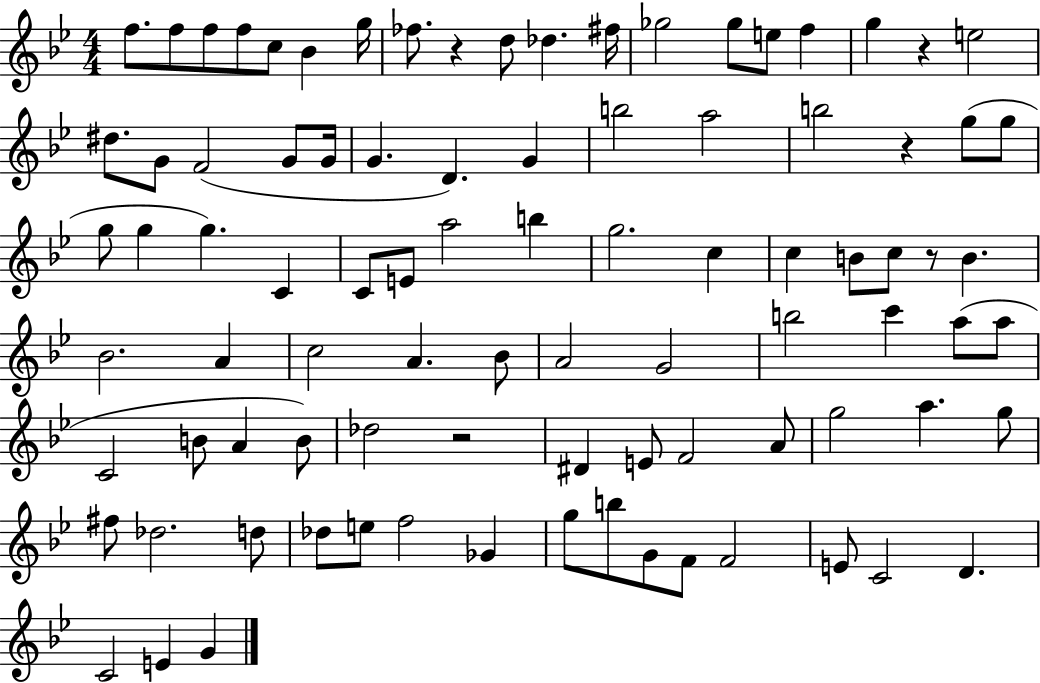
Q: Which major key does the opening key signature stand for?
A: Bb major